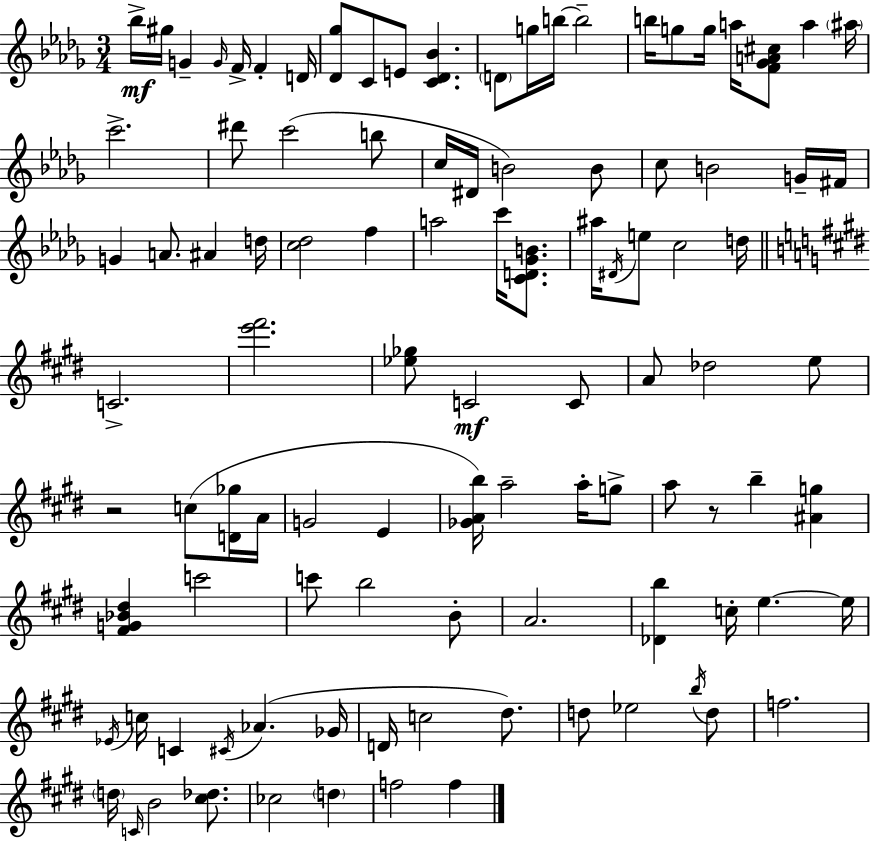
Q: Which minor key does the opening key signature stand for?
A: Bb minor